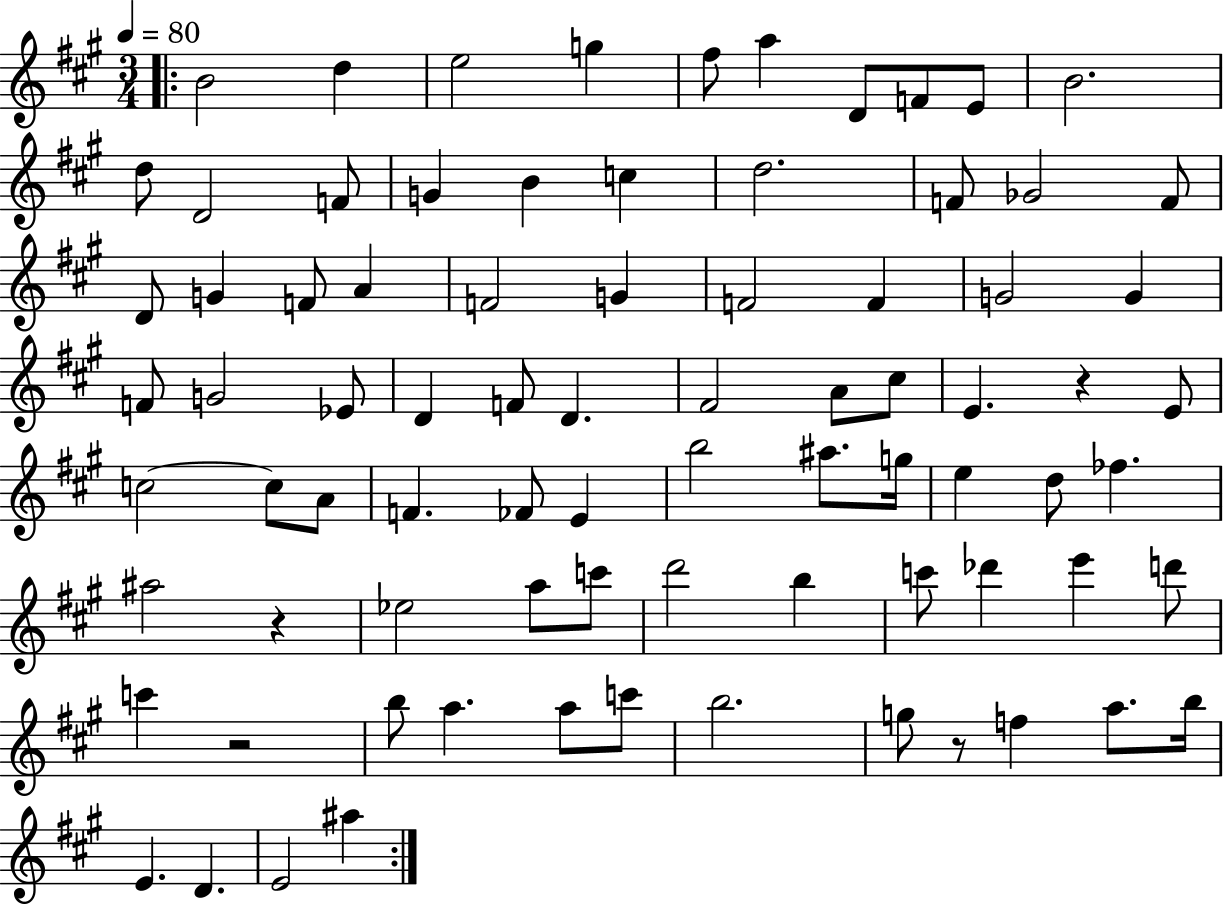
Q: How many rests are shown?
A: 4